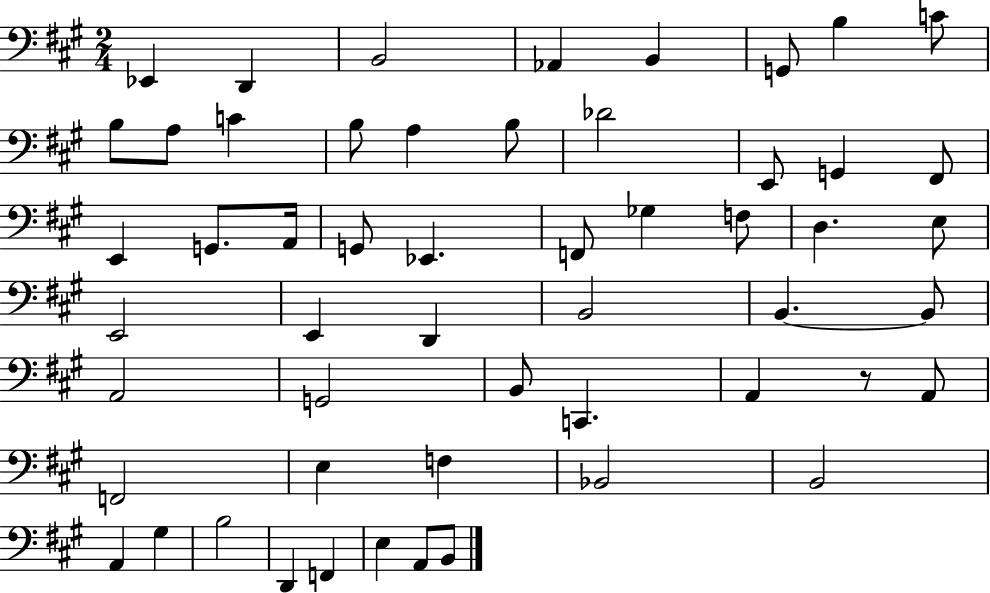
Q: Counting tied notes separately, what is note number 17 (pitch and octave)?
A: G2